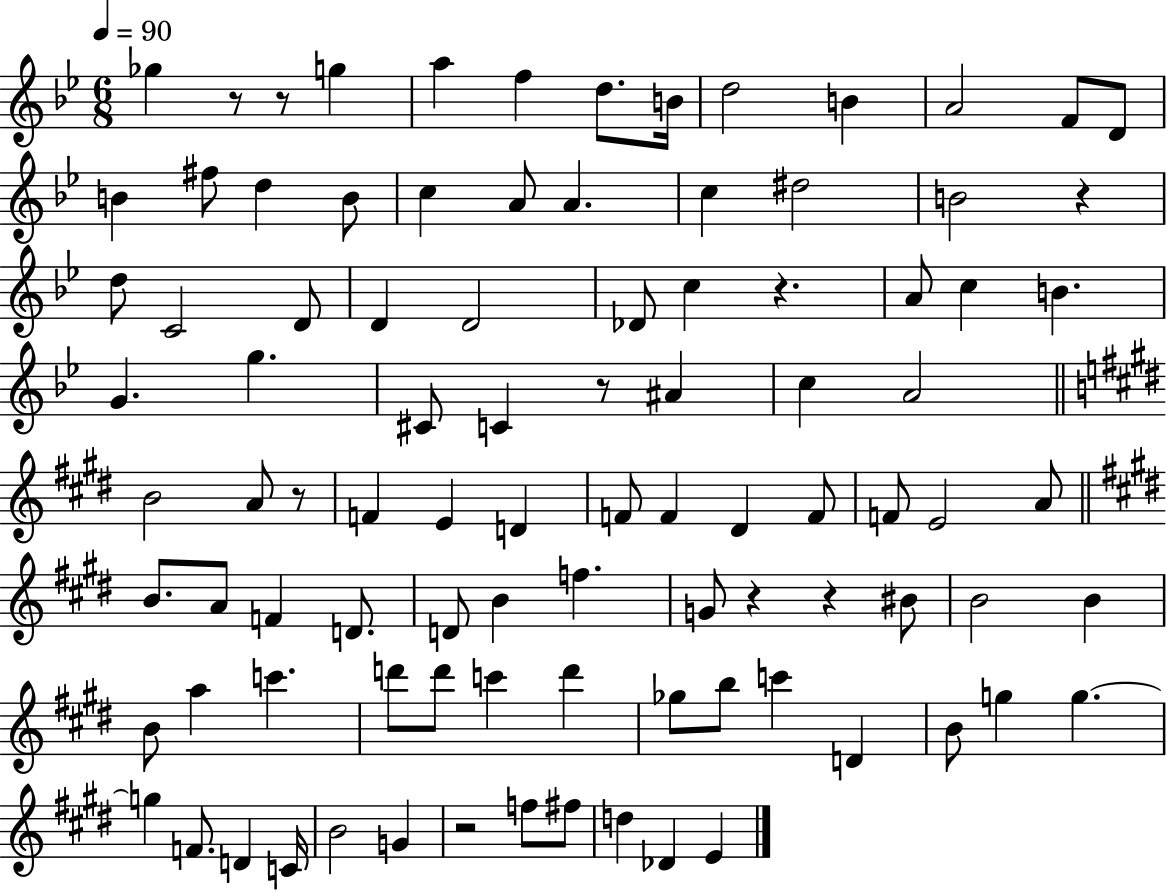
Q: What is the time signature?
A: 6/8